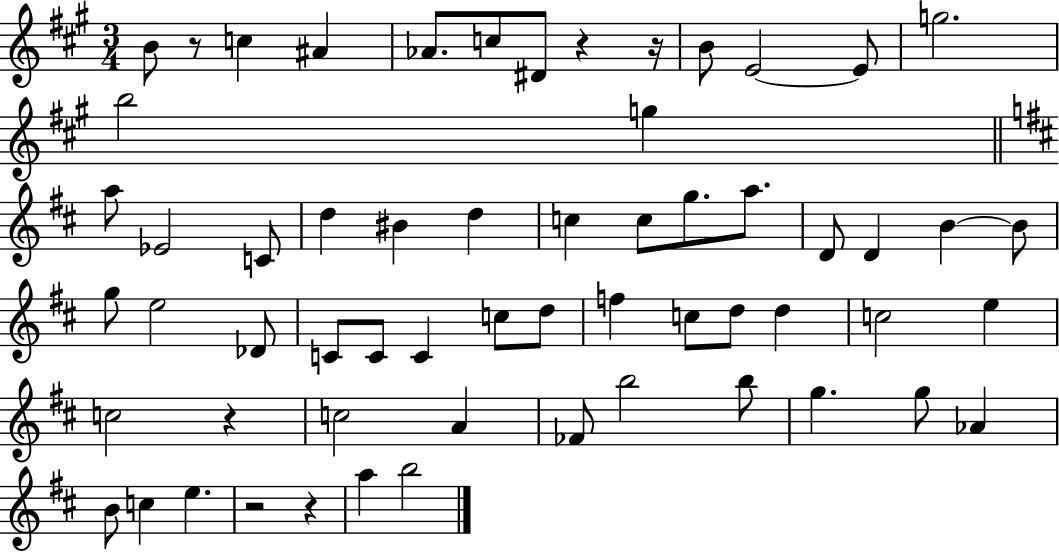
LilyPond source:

{
  \clef treble
  \numericTimeSignature
  \time 3/4
  \key a \major
  b'8 r8 c''4 ais'4 | aes'8. c''8 dis'8 r4 r16 | b'8 e'2~ e'8 | g''2. | \break b''2 g''4 | \bar "||" \break \key d \major a''8 ees'2 c'8 | d''4 bis'4 d''4 | c''4 c''8 g''8. a''8. | d'8 d'4 b'4~ b'8 | \break g''8 e''2 des'8 | c'8 c'8 c'4 c''8 d''8 | f''4 c''8 d''8 d''4 | c''2 e''4 | \break c''2 r4 | c''2 a'4 | fes'8 b''2 b''8 | g''4. g''8 aes'4 | \break b'8 c''4 e''4. | r2 r4 | a''4 b''2 | \bar "|."
}